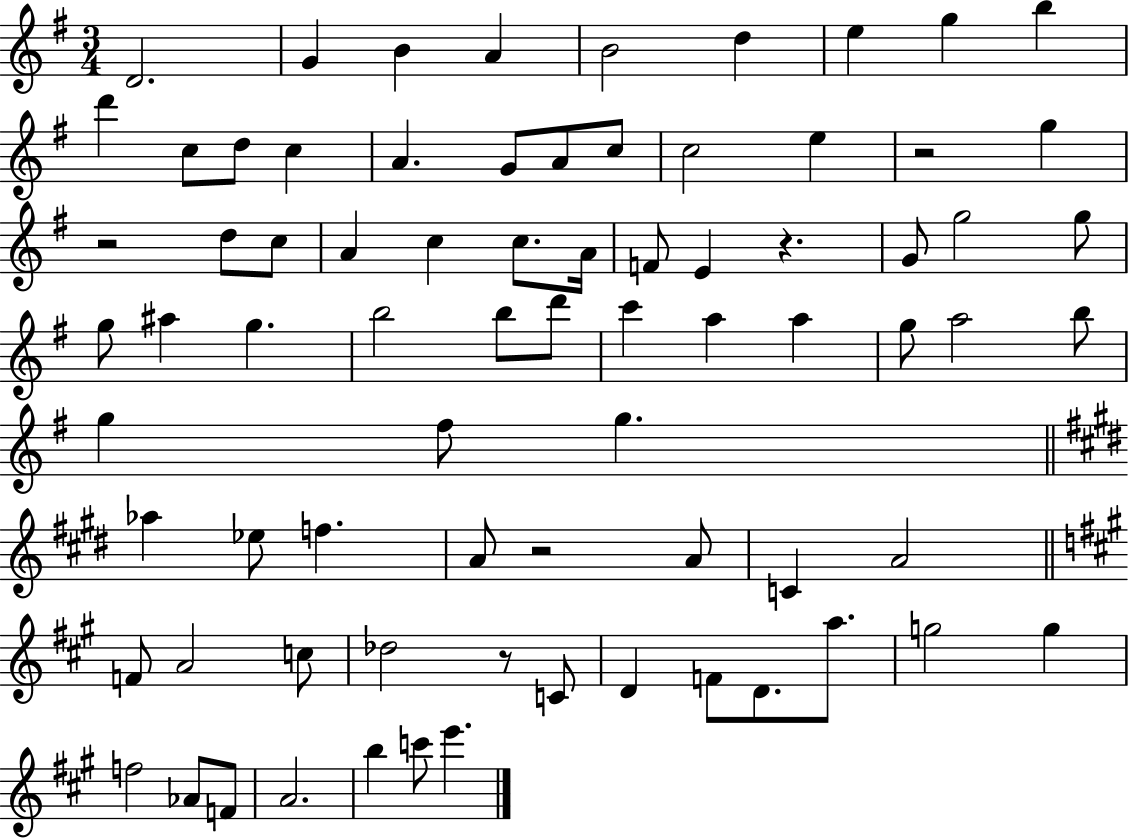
X:1
T:
M:3/4
L:1/8
K:G
D6 | G2 B2 A2 | B4 d2 | e2 g2 b2 |
d'2 c d c2 | A3 G A c | c4 e2 | z4 g2 |
z4 d c | A2 c2 c3/2 A/2 | =F E2 z3 | G g4 g |
g ^a2 g3 | b4 b d' | c'2 a2 a2 | g a4 b |
g2 f g3 ||
K:E
_a2 _e =f3 | A z4 A | =C2 A4 ||
K:A
=F A4 =c | _d4 z =C | D2 =F D3/2 a3/2 | =g4 =g2 |
=f4 _A =F | A6 | b2 =c' e'3 |]